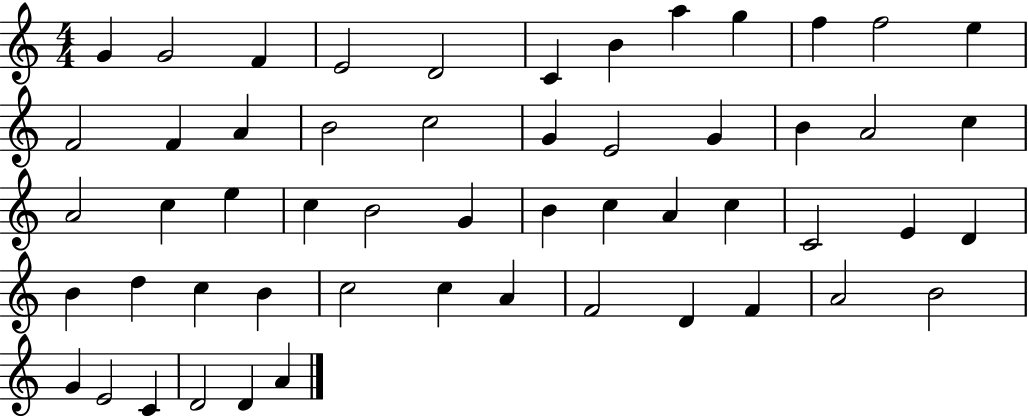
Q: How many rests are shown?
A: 0